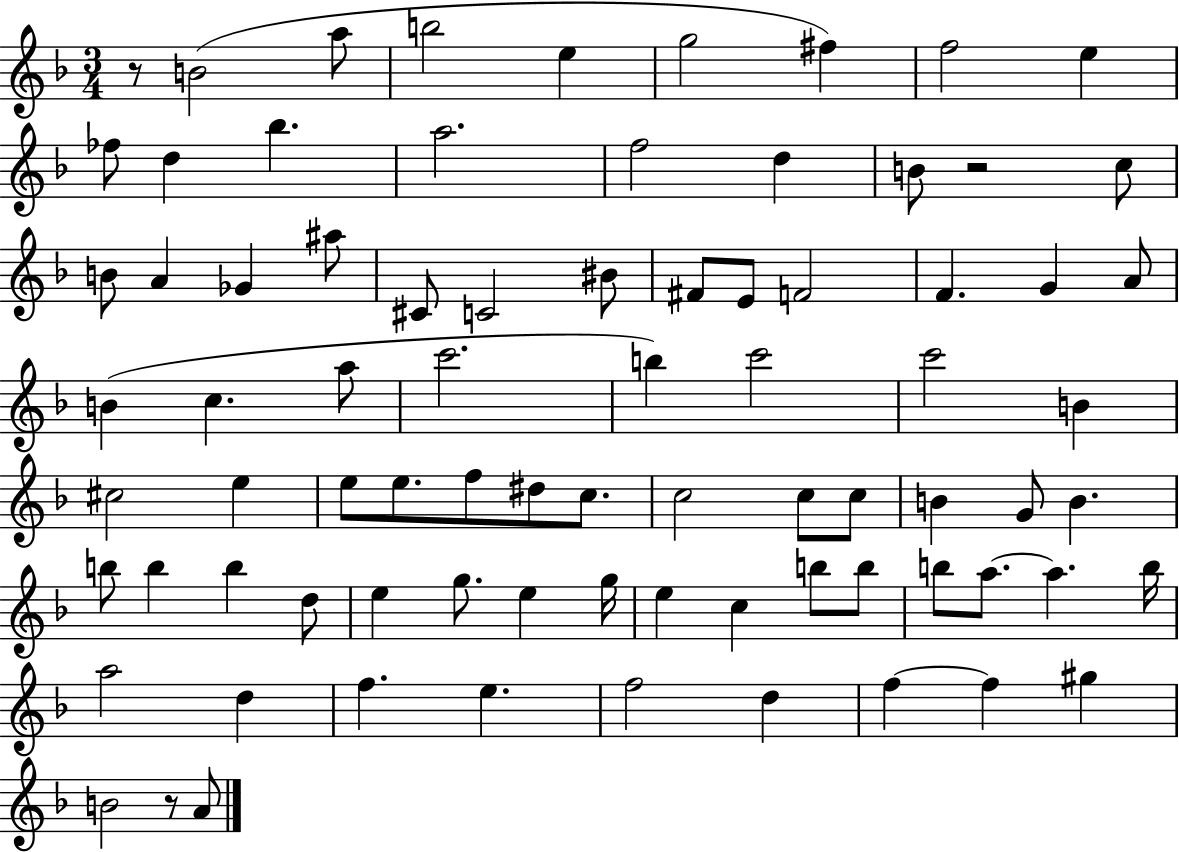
R/e B4/h A5/e B5/h E5/q G5/h F#5/q F5/h E5/q Fb5/e D5/q Bb5/q. A5/h. F5/h D5/q B4/e R/h C5/e B4/e A4/q Gb4/q A#5/e C#4/e C4/h B#4/e F#4/e E4/e F4/h F4/q. G4/q A4/e B4/q C5/q. A5/e C6/h. B5/q C6/h C6/h B4/q C#5/h E5/q E5/e E5/e. F5/e D#5/e C5/e. C5/h C5/e C5/e B4/q G4/e B4/q. B5/e B5/q B5/q D5/e E5/q G5/e. E5/q G5/s E5/q C5/q B5/e B5/e B5/e A5/e. A5/q. B5/s A5/h D5/q F5/q. E5/q. F5/h D5/q F5/q F5/q G#5/q B4/h R/e A4/e